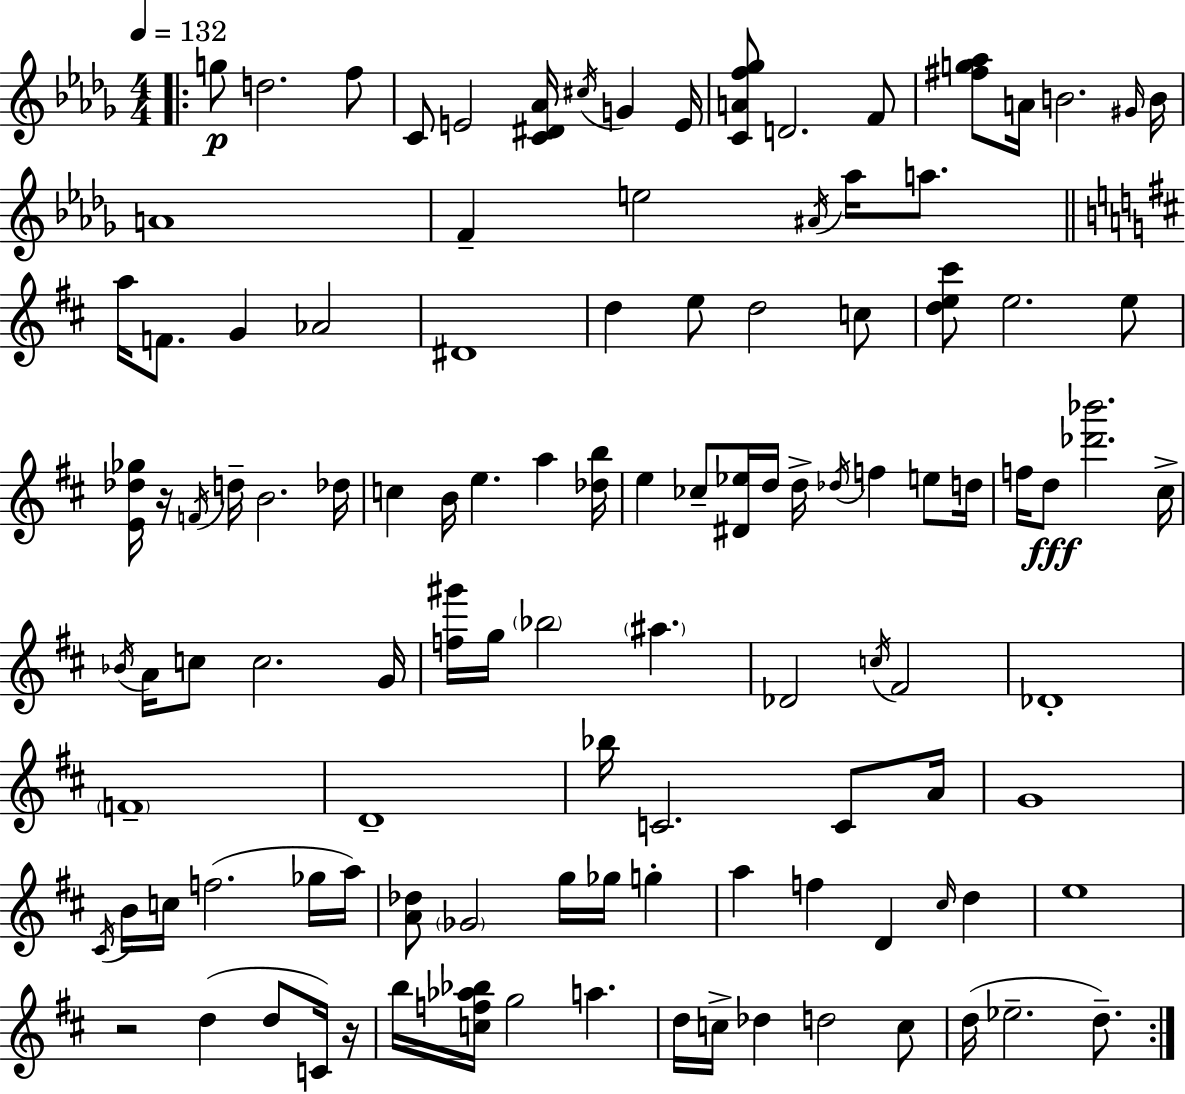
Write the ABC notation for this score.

X:1
T:
M:4/4
L:1/8
Q:1/4=132
K:Bbm
|: !p!=g =d6 f | C =E4 [C^DA]/2 {/^c/2} =G2 =E/2 | [C=Afg] =D6 F | [^f=ga] =A/2 =B6 {^G/2} =B/2 |
=A8 | !tenuto!F2 =e4 {/^A/2} _a/2 =a3/2 ||
K:D
a/2 =F3/2 G2 _A4 | ^D8 | d2 e d4 =c | [dec'] e6 e |
[E_d_g]/2 z/2 {/=F/2} !tenuto!=d/2 B6 _d/2 | =c2 B/2 e3 a2 [_db]/2 | e2 !tenuto!_c [^D_e]/2 =d/2 !accent!=d/2 {/_d/2} =f2 =e =d/2 | =f/2 !fff!d [_d'_b']6 !accent!c/2 |
{/_B/2} A/2 =c =c6 G/2 | [=f^g']/2 =g/2 _b4 ^a3 | _D4 {/=c/2} F4 | ._D8 |
!tenuto!=F8 | !tenuto!D8 | _b/2 =C6 =C A/2 | G8 |
{/C/2} B/2 =c/2 (=f6 _g/2 a/2) | [A_d] _G4 =g/2 _g/2 .=g2 | a2 =f2 D2 {c/2} d2 | e8 |
z4 (d2 d =C/2) z/2 | b/2 [=c=f_a_b]/2 g4 =a3 | d/2 !accent!=c/2 _d2 =d4 =c | (d/2 !tenuto!_e6 !tenuto!d3/2) :|